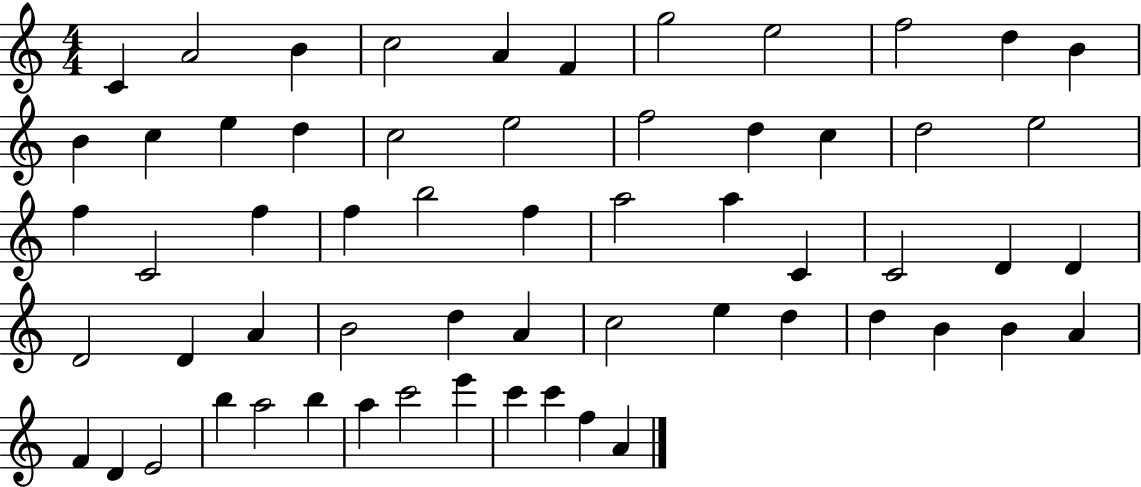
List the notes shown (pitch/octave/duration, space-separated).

C4/q A4/h B4/q C5/h A4/q F4/q G5/h E5/h F5/h D5/q B4/q B4/q C5/q E5/q D5/q C5/h E5/h F5/h D5/q C5/q D5/h E5/h F5/q C4/h F5/q F5/q B5/h F5/q A5/h A5/q C4/q C4/h D4/q D4/q D4/h D4/q A4/q B4/h D5/q A4/q C5/h E5/q D5/q D5/q B4/q B4/q A4/q F4/q D4/q E4/h B5/q A5/h B5/q A5/q C6/h E6/q C6/q C6/q F5/q A4/q